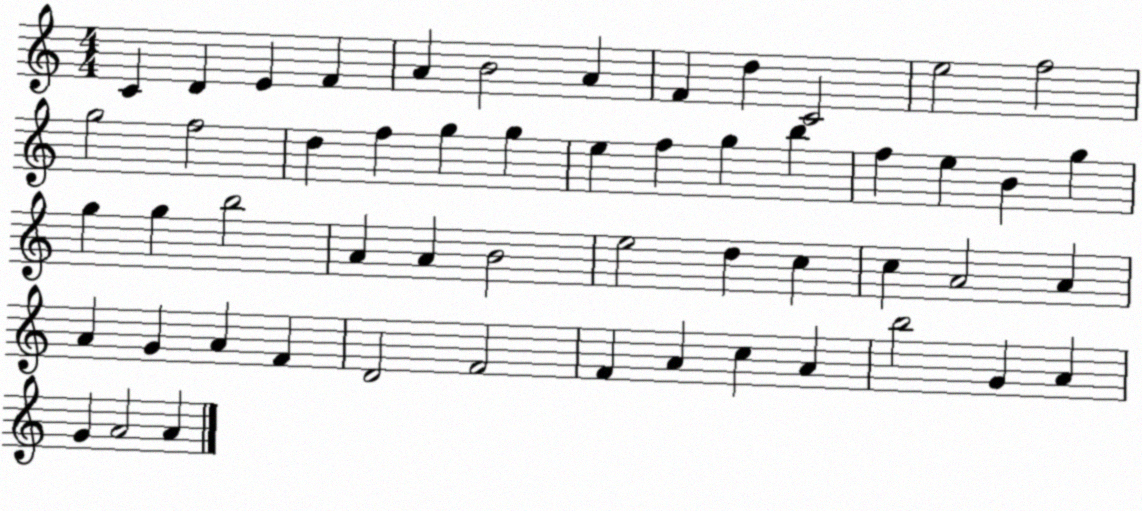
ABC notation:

X:1
T:
M:4/4
L:1/8
K:C
C2 D2 E2 F2 | A2 B4 A2 | F2 d2 C4 | e4 f4 |
g4 f4 | d2 f2 g2 g2 | e2 f2 g2 b2 | f2 e2 B2 g2 |
g2 g2 b4 | A2 A2 B4 | e4 d2 c2 | c2 A4 A2 |
A2 G2 A2 F2 | D4 F4 | F2 A2 c2 A2 | b4 G2 A2 |
G2 A4 A2 |]